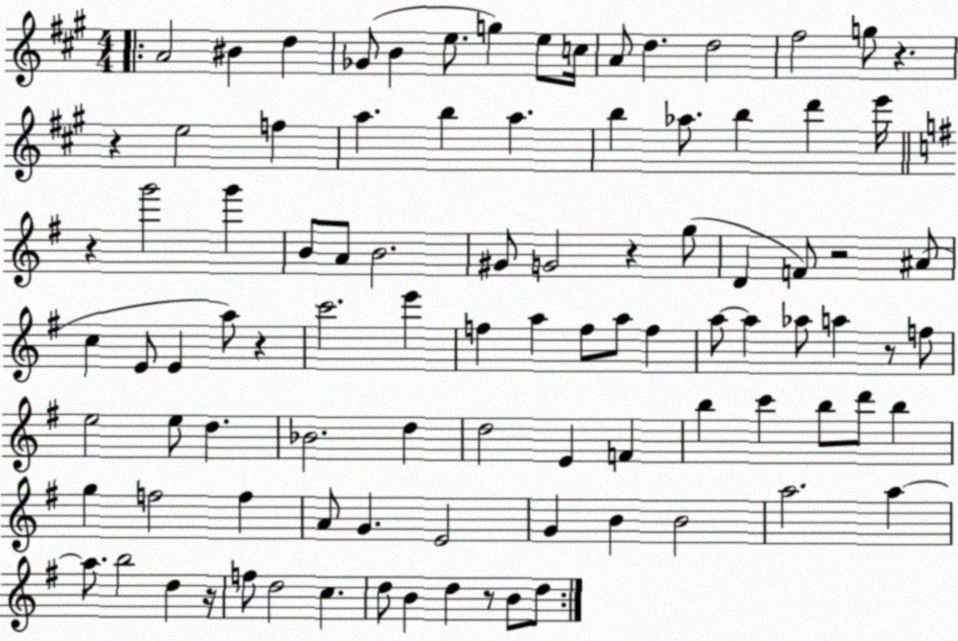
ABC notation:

X:1
T:
M:4/4
L:1/8
K:A
|: A4 ^B2 d2 | (_G B2 e3/2 =g2) e =c/2 | A d3 d4 | f4 =g z3 |
z2 e4 =f2 | a3 b2 a3 | b2 _a3/2 b2 d'2 e'/2 ||
K:G
z2 g'4 g'2 | B A B6 | ^G =G4 z2 (=g | D2 =F) z4 (^A |
c2 E E2 a) z2 | c'6 e'2 | =f2 a2 =f a =f2 | a- a2 _a =a2 z =f |
e4 e d3 | _B6 d2 | d4 E2 =F2 | b2 c'2 b d' b2 |
g2 =f4 =f2 | A G3 E4 | G2 B2 B4 | a6 a2- |
a3/2 b4 d2 z/2 | =f d4 c3 | d B2 d2 z B d :|